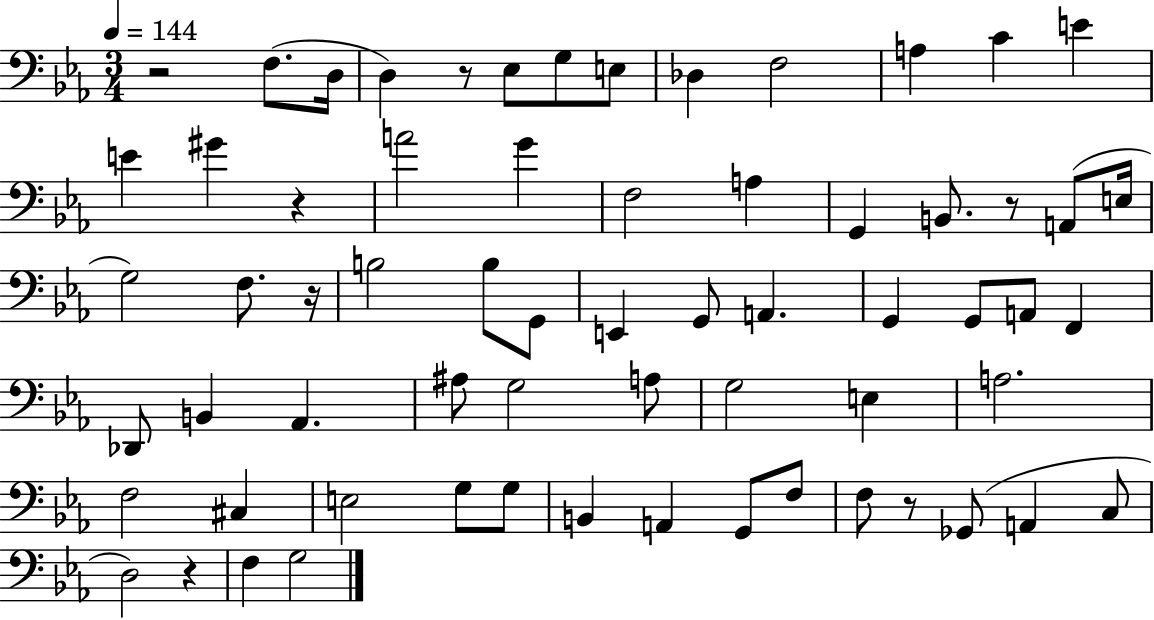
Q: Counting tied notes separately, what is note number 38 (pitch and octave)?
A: G3